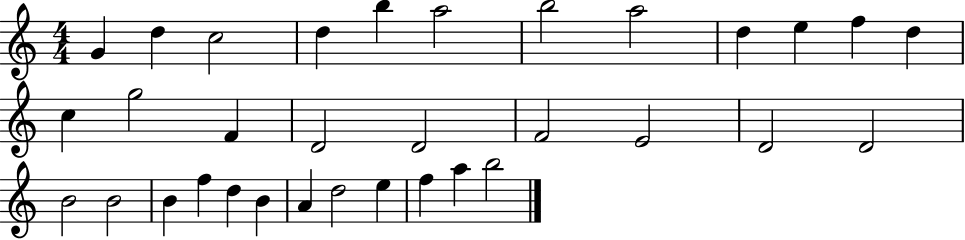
{
  \clef treble
  \numericTimeSignature
  \time 4/4
  \key c \major
  g'4 d''4 c''2 | d''4 b''4 a''2 | b''2 a''2 | d''4 e''4 f''4 d''4 | \break c''4 g''2 f'4 | d'2 d'2 | f'2 e'2 | d'2 d'2 | \break b'2 b'2 | b'4 f''4 d''4 b'4 | a'4 d''2 e''4 | f''4 a''4 b''2 | \break \bar "|."
}